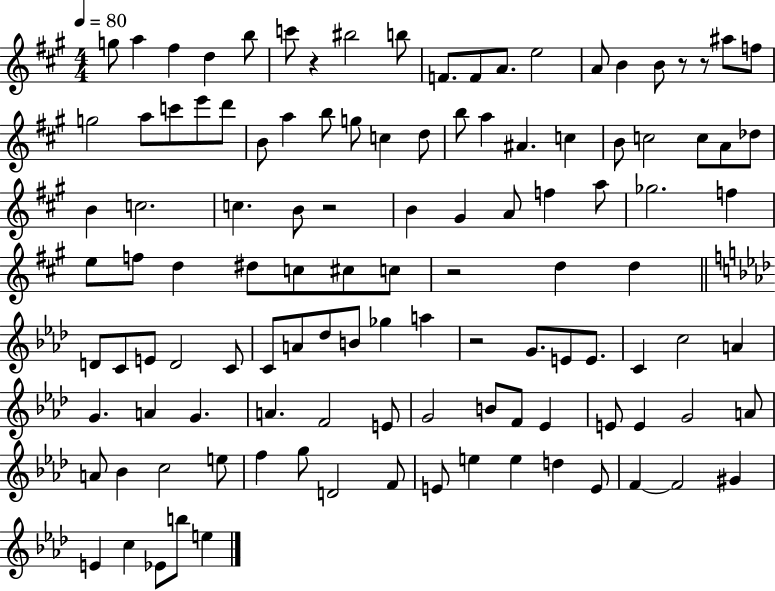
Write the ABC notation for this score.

X:1
T:
M:4/4
L:1/8
Q:1/4=80
K:A
=g a2 f2 d2 b | =c' z2 ^b4 =b | =F3/2 =F A3/2 e4 | A B2 B z z ^a =f |
=g4 a =c' e' d' | B a2 b =g =c2 d | b a2 ^A3 =c2 | B =c4 =c A _d |
B2 =c6 | =c3 B z4 | B2 G2 A =f2 a | _g6 =f2 |
e =f d2 ^d =c ^c =c | z4 d2 d2 ||
K:Ab
=D C =E =D4 C | C =A d =B _g2 =a2 | z4 G3/2 =E =E3/2 | C2 c4 =A2 |
G3 =A2 G3 | =A3 F4 =E | G4 =B F E2 | =E =E2 G4 =A |
=A B2 c4 =e | f2 g =D4 F | =E =e2 =e2 =d2 =E | F2- F4 ^G2 |
=E2 c2 _E =b =e2 |]